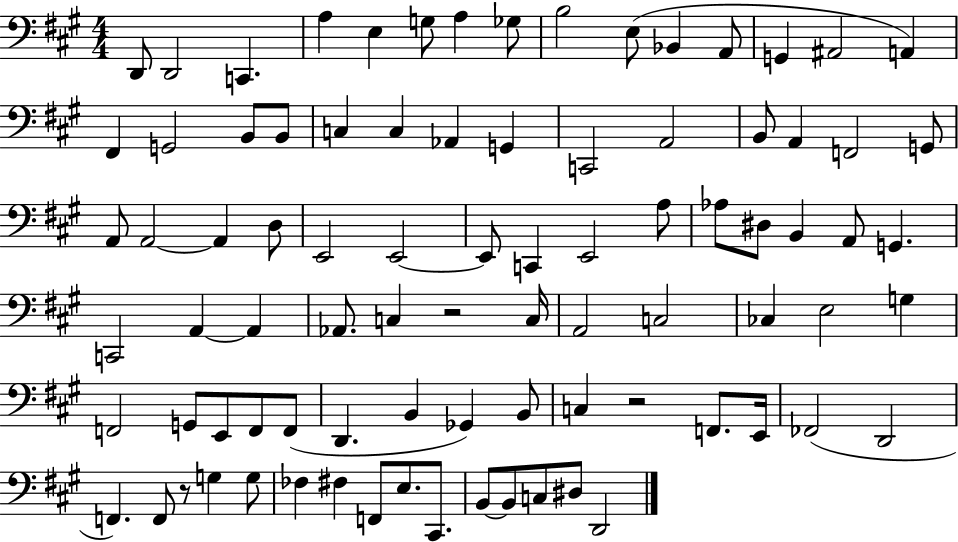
D2/e D2/h C2/q. A3/q E3/q G3/e A3/q Gb3/e B3/h E3/e Bb2/q A2/e G2/q A#2/h A2/q F#2/q G2/h B2/e B2/e C3/q C3/q Ab2/q G2/q C2/h A2/h B2/e A2/q F2/h G2/e A2/e A2/h A2/q D3/e E2/h E2/h E2/e C2/q E2/h A3/e Ab3/e D#3/e B2/q A2/e G2/q. C2/h A2/q A2/q Ab2/e. C3/q R/h C3/s A2/h C3/h Cb3/q E3/h G3/q F2/h G2/e E2/e F2/e F2/e D2/q. B2/q Gb2/q B2/e C3/q R/h F2/e. E2/s Fb2/h D2/h F2/q. F2/e R/e G3/q G3/e Fb3/q F#3/q F2/e E3/e. C#2/e. B2/e B2/e C3/e D#3/e D2/h